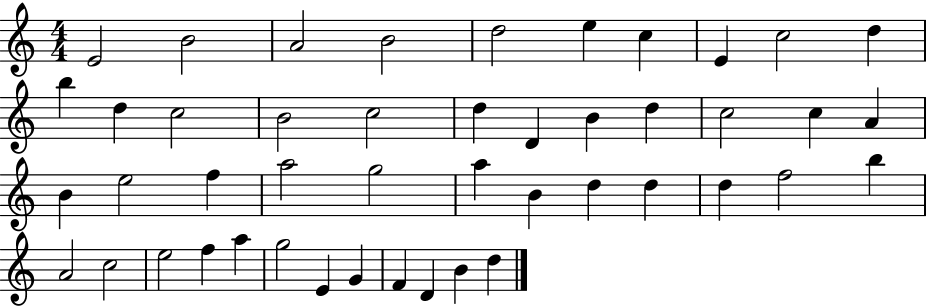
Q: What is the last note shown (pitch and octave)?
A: D5